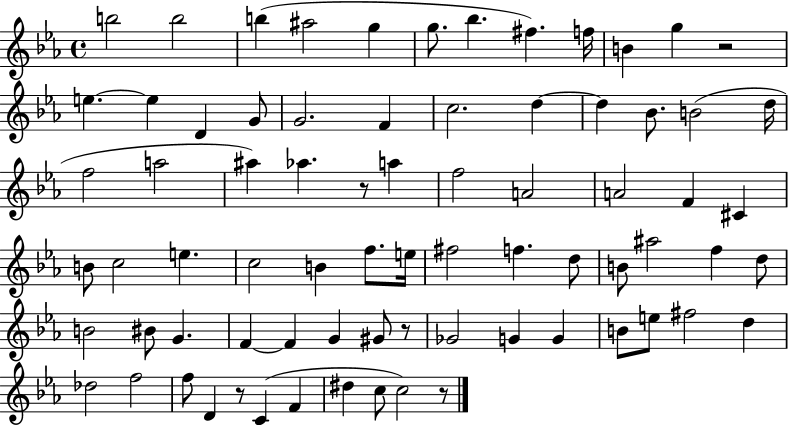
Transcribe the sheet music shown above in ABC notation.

X:1
T:
M:C
L:1/8
K:Eb
=b4 =b4 | (=b2 ^a4 g2 | g3/2 b3 ^f3) =f/2 | =B2 g2 z4 |
=e3- =e2 D2 G | G6 F2 | c6 d2- | d2 B3/2 (=B4 d/2 |
f4 =a4 | ^a2) _a3 z =a2 | f4 =A4 | =A4 F2 ^C2 |
=B c4 =e3 | c4 =B2 f3/2 =e/2 | ^f4 =f3 d | =B ^a4 f2 d |
=B4 ^B G3 | F2- F2 G2 ^G z | _G4 =G2 =G2 | =B =e ^f4 d2 |
_d4 f4 | f D2 z (C2 F2 | ^d2 c c4) z |]